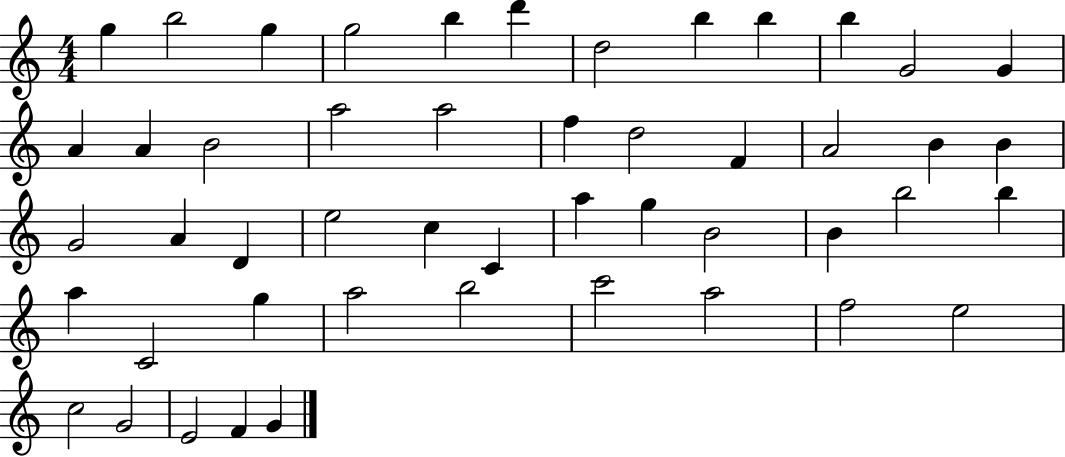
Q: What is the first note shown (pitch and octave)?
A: G5